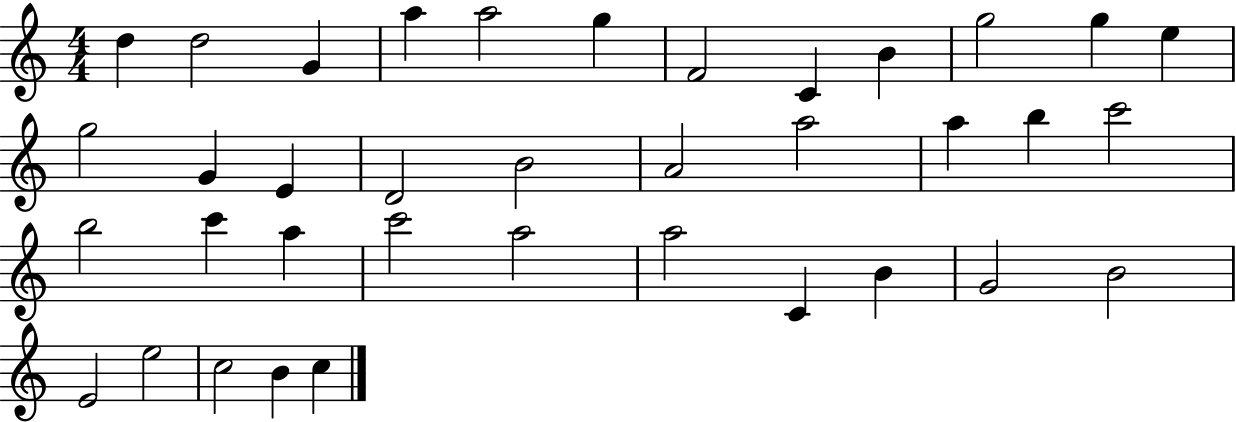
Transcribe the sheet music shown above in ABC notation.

X:1
T:
M:4/4
L:1/8
K:C
d2 d4 G2 | a2 a4 g2 | F4 C2 B2 | g4 g2 e2 |
g4 G2 E2 | D4 B4 | A4 a4 | a2 b2 c'4 |
b4 c'2 a2 | c'4 a4 | a4 C2 B2 | G4 B4 |
E4 e4 | c4 B2 c2 |]